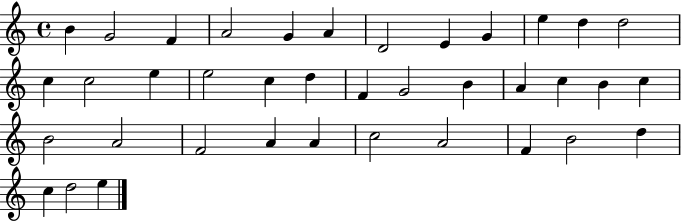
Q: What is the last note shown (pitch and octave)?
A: E5